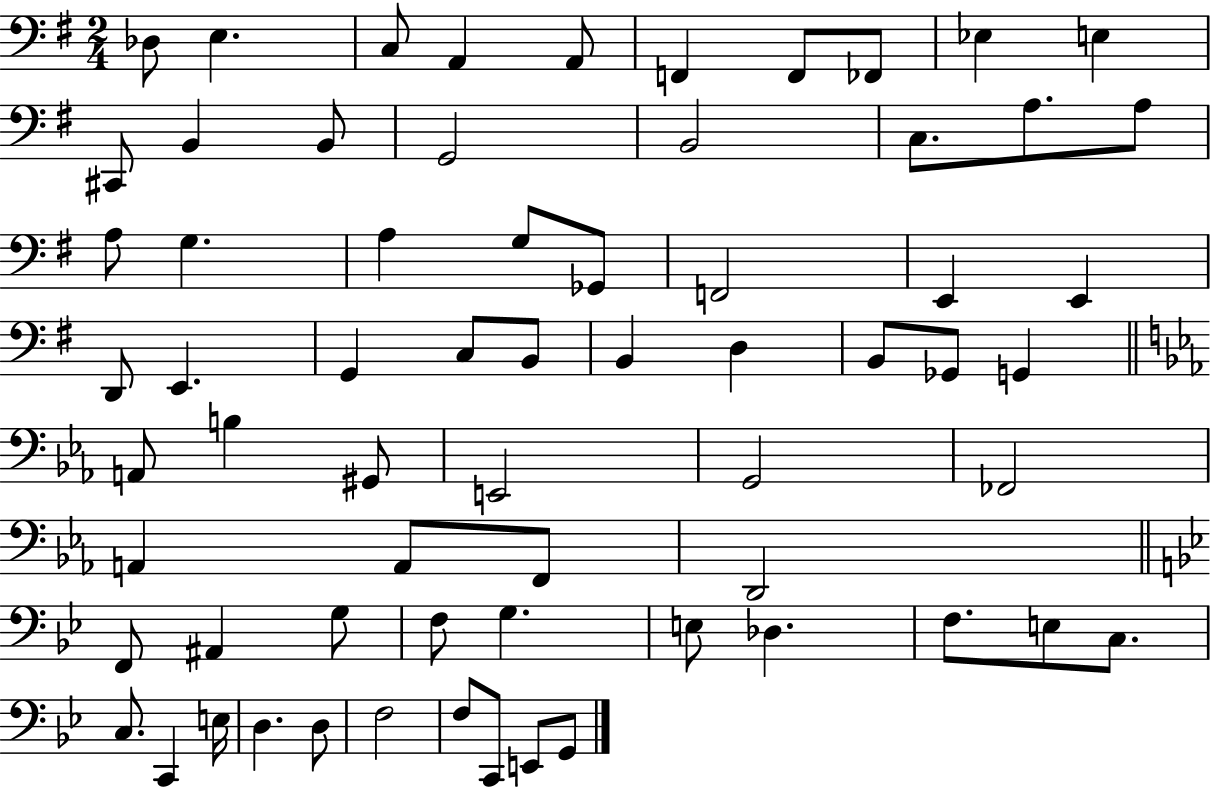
X:1
T:
M:2/4
L:1/8
K:G clef=bass
_D, E,3 | C, A,,2 A,, | =F,,2 =F,, _F,, | _E,2 =E,2 |
^C,, B,,2 B,, | G,,4 | B,,4 | C,3/2 A,3/2 A, |
A, G,3 | A,2 G, _G,, | =F,,4 | E,,2 E,,2 |
D,, E,,3 | G,,2 C, B,, | B,,2 D,2 | B,, _G,, =G,,2 ||
K:Eb clef=bass
=A,, =B,2 ^G,, | =E,,4 | G,,4 | _F,,4 |
=A,,2 =A,, F,, | D,,4 ||
K:Bb clef=bass
F,, ^A,,2 G, | F, G,3 | =E, _D,3 | F,3/2 =E, C,3/2 |
C,3/2 C,,2 =E,/2 | D,3 D, | F,4 | F, C,, =E,, G,, |]